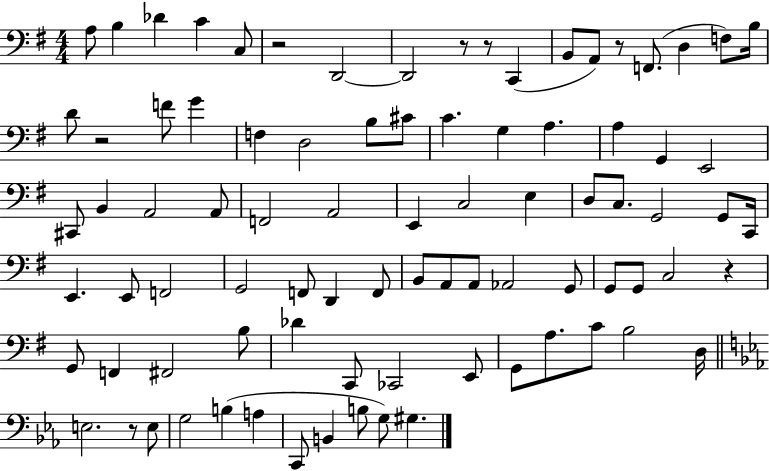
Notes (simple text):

A3/e B3/q Db4/q C4/q C3/e R/h D2/h D2/h R/e R/e C2/q B2/e A2/e R/e F2/e. D3/q F3/e B3/s D4/e R/h F4/e G4/q F3/q D3/h B3/e C#4/e C4/q. G3/q A3/q. A3/q G2/q E2/h C#2/e B2/q A2/h A2/e F2/h A2/h E2/q C3/h E3/q D3/e C3/e. G2/h G2/e C2/s E2/q. E2/e F2/h G2/h F2/e D2/q F2/e B2/e A2/e A2/e Ab2/h G2/e G2/e G2/e C3/h R/q G2/e F2/q F#2/h B3/e Db4/q C2/e Cb2/h E2/e G2/e A3/e. C4/e B3/h D3/s E3/h. R/e E3/e G3/h B3/q A3/q C2/e B2/q B3/e G3/e G#3/q.